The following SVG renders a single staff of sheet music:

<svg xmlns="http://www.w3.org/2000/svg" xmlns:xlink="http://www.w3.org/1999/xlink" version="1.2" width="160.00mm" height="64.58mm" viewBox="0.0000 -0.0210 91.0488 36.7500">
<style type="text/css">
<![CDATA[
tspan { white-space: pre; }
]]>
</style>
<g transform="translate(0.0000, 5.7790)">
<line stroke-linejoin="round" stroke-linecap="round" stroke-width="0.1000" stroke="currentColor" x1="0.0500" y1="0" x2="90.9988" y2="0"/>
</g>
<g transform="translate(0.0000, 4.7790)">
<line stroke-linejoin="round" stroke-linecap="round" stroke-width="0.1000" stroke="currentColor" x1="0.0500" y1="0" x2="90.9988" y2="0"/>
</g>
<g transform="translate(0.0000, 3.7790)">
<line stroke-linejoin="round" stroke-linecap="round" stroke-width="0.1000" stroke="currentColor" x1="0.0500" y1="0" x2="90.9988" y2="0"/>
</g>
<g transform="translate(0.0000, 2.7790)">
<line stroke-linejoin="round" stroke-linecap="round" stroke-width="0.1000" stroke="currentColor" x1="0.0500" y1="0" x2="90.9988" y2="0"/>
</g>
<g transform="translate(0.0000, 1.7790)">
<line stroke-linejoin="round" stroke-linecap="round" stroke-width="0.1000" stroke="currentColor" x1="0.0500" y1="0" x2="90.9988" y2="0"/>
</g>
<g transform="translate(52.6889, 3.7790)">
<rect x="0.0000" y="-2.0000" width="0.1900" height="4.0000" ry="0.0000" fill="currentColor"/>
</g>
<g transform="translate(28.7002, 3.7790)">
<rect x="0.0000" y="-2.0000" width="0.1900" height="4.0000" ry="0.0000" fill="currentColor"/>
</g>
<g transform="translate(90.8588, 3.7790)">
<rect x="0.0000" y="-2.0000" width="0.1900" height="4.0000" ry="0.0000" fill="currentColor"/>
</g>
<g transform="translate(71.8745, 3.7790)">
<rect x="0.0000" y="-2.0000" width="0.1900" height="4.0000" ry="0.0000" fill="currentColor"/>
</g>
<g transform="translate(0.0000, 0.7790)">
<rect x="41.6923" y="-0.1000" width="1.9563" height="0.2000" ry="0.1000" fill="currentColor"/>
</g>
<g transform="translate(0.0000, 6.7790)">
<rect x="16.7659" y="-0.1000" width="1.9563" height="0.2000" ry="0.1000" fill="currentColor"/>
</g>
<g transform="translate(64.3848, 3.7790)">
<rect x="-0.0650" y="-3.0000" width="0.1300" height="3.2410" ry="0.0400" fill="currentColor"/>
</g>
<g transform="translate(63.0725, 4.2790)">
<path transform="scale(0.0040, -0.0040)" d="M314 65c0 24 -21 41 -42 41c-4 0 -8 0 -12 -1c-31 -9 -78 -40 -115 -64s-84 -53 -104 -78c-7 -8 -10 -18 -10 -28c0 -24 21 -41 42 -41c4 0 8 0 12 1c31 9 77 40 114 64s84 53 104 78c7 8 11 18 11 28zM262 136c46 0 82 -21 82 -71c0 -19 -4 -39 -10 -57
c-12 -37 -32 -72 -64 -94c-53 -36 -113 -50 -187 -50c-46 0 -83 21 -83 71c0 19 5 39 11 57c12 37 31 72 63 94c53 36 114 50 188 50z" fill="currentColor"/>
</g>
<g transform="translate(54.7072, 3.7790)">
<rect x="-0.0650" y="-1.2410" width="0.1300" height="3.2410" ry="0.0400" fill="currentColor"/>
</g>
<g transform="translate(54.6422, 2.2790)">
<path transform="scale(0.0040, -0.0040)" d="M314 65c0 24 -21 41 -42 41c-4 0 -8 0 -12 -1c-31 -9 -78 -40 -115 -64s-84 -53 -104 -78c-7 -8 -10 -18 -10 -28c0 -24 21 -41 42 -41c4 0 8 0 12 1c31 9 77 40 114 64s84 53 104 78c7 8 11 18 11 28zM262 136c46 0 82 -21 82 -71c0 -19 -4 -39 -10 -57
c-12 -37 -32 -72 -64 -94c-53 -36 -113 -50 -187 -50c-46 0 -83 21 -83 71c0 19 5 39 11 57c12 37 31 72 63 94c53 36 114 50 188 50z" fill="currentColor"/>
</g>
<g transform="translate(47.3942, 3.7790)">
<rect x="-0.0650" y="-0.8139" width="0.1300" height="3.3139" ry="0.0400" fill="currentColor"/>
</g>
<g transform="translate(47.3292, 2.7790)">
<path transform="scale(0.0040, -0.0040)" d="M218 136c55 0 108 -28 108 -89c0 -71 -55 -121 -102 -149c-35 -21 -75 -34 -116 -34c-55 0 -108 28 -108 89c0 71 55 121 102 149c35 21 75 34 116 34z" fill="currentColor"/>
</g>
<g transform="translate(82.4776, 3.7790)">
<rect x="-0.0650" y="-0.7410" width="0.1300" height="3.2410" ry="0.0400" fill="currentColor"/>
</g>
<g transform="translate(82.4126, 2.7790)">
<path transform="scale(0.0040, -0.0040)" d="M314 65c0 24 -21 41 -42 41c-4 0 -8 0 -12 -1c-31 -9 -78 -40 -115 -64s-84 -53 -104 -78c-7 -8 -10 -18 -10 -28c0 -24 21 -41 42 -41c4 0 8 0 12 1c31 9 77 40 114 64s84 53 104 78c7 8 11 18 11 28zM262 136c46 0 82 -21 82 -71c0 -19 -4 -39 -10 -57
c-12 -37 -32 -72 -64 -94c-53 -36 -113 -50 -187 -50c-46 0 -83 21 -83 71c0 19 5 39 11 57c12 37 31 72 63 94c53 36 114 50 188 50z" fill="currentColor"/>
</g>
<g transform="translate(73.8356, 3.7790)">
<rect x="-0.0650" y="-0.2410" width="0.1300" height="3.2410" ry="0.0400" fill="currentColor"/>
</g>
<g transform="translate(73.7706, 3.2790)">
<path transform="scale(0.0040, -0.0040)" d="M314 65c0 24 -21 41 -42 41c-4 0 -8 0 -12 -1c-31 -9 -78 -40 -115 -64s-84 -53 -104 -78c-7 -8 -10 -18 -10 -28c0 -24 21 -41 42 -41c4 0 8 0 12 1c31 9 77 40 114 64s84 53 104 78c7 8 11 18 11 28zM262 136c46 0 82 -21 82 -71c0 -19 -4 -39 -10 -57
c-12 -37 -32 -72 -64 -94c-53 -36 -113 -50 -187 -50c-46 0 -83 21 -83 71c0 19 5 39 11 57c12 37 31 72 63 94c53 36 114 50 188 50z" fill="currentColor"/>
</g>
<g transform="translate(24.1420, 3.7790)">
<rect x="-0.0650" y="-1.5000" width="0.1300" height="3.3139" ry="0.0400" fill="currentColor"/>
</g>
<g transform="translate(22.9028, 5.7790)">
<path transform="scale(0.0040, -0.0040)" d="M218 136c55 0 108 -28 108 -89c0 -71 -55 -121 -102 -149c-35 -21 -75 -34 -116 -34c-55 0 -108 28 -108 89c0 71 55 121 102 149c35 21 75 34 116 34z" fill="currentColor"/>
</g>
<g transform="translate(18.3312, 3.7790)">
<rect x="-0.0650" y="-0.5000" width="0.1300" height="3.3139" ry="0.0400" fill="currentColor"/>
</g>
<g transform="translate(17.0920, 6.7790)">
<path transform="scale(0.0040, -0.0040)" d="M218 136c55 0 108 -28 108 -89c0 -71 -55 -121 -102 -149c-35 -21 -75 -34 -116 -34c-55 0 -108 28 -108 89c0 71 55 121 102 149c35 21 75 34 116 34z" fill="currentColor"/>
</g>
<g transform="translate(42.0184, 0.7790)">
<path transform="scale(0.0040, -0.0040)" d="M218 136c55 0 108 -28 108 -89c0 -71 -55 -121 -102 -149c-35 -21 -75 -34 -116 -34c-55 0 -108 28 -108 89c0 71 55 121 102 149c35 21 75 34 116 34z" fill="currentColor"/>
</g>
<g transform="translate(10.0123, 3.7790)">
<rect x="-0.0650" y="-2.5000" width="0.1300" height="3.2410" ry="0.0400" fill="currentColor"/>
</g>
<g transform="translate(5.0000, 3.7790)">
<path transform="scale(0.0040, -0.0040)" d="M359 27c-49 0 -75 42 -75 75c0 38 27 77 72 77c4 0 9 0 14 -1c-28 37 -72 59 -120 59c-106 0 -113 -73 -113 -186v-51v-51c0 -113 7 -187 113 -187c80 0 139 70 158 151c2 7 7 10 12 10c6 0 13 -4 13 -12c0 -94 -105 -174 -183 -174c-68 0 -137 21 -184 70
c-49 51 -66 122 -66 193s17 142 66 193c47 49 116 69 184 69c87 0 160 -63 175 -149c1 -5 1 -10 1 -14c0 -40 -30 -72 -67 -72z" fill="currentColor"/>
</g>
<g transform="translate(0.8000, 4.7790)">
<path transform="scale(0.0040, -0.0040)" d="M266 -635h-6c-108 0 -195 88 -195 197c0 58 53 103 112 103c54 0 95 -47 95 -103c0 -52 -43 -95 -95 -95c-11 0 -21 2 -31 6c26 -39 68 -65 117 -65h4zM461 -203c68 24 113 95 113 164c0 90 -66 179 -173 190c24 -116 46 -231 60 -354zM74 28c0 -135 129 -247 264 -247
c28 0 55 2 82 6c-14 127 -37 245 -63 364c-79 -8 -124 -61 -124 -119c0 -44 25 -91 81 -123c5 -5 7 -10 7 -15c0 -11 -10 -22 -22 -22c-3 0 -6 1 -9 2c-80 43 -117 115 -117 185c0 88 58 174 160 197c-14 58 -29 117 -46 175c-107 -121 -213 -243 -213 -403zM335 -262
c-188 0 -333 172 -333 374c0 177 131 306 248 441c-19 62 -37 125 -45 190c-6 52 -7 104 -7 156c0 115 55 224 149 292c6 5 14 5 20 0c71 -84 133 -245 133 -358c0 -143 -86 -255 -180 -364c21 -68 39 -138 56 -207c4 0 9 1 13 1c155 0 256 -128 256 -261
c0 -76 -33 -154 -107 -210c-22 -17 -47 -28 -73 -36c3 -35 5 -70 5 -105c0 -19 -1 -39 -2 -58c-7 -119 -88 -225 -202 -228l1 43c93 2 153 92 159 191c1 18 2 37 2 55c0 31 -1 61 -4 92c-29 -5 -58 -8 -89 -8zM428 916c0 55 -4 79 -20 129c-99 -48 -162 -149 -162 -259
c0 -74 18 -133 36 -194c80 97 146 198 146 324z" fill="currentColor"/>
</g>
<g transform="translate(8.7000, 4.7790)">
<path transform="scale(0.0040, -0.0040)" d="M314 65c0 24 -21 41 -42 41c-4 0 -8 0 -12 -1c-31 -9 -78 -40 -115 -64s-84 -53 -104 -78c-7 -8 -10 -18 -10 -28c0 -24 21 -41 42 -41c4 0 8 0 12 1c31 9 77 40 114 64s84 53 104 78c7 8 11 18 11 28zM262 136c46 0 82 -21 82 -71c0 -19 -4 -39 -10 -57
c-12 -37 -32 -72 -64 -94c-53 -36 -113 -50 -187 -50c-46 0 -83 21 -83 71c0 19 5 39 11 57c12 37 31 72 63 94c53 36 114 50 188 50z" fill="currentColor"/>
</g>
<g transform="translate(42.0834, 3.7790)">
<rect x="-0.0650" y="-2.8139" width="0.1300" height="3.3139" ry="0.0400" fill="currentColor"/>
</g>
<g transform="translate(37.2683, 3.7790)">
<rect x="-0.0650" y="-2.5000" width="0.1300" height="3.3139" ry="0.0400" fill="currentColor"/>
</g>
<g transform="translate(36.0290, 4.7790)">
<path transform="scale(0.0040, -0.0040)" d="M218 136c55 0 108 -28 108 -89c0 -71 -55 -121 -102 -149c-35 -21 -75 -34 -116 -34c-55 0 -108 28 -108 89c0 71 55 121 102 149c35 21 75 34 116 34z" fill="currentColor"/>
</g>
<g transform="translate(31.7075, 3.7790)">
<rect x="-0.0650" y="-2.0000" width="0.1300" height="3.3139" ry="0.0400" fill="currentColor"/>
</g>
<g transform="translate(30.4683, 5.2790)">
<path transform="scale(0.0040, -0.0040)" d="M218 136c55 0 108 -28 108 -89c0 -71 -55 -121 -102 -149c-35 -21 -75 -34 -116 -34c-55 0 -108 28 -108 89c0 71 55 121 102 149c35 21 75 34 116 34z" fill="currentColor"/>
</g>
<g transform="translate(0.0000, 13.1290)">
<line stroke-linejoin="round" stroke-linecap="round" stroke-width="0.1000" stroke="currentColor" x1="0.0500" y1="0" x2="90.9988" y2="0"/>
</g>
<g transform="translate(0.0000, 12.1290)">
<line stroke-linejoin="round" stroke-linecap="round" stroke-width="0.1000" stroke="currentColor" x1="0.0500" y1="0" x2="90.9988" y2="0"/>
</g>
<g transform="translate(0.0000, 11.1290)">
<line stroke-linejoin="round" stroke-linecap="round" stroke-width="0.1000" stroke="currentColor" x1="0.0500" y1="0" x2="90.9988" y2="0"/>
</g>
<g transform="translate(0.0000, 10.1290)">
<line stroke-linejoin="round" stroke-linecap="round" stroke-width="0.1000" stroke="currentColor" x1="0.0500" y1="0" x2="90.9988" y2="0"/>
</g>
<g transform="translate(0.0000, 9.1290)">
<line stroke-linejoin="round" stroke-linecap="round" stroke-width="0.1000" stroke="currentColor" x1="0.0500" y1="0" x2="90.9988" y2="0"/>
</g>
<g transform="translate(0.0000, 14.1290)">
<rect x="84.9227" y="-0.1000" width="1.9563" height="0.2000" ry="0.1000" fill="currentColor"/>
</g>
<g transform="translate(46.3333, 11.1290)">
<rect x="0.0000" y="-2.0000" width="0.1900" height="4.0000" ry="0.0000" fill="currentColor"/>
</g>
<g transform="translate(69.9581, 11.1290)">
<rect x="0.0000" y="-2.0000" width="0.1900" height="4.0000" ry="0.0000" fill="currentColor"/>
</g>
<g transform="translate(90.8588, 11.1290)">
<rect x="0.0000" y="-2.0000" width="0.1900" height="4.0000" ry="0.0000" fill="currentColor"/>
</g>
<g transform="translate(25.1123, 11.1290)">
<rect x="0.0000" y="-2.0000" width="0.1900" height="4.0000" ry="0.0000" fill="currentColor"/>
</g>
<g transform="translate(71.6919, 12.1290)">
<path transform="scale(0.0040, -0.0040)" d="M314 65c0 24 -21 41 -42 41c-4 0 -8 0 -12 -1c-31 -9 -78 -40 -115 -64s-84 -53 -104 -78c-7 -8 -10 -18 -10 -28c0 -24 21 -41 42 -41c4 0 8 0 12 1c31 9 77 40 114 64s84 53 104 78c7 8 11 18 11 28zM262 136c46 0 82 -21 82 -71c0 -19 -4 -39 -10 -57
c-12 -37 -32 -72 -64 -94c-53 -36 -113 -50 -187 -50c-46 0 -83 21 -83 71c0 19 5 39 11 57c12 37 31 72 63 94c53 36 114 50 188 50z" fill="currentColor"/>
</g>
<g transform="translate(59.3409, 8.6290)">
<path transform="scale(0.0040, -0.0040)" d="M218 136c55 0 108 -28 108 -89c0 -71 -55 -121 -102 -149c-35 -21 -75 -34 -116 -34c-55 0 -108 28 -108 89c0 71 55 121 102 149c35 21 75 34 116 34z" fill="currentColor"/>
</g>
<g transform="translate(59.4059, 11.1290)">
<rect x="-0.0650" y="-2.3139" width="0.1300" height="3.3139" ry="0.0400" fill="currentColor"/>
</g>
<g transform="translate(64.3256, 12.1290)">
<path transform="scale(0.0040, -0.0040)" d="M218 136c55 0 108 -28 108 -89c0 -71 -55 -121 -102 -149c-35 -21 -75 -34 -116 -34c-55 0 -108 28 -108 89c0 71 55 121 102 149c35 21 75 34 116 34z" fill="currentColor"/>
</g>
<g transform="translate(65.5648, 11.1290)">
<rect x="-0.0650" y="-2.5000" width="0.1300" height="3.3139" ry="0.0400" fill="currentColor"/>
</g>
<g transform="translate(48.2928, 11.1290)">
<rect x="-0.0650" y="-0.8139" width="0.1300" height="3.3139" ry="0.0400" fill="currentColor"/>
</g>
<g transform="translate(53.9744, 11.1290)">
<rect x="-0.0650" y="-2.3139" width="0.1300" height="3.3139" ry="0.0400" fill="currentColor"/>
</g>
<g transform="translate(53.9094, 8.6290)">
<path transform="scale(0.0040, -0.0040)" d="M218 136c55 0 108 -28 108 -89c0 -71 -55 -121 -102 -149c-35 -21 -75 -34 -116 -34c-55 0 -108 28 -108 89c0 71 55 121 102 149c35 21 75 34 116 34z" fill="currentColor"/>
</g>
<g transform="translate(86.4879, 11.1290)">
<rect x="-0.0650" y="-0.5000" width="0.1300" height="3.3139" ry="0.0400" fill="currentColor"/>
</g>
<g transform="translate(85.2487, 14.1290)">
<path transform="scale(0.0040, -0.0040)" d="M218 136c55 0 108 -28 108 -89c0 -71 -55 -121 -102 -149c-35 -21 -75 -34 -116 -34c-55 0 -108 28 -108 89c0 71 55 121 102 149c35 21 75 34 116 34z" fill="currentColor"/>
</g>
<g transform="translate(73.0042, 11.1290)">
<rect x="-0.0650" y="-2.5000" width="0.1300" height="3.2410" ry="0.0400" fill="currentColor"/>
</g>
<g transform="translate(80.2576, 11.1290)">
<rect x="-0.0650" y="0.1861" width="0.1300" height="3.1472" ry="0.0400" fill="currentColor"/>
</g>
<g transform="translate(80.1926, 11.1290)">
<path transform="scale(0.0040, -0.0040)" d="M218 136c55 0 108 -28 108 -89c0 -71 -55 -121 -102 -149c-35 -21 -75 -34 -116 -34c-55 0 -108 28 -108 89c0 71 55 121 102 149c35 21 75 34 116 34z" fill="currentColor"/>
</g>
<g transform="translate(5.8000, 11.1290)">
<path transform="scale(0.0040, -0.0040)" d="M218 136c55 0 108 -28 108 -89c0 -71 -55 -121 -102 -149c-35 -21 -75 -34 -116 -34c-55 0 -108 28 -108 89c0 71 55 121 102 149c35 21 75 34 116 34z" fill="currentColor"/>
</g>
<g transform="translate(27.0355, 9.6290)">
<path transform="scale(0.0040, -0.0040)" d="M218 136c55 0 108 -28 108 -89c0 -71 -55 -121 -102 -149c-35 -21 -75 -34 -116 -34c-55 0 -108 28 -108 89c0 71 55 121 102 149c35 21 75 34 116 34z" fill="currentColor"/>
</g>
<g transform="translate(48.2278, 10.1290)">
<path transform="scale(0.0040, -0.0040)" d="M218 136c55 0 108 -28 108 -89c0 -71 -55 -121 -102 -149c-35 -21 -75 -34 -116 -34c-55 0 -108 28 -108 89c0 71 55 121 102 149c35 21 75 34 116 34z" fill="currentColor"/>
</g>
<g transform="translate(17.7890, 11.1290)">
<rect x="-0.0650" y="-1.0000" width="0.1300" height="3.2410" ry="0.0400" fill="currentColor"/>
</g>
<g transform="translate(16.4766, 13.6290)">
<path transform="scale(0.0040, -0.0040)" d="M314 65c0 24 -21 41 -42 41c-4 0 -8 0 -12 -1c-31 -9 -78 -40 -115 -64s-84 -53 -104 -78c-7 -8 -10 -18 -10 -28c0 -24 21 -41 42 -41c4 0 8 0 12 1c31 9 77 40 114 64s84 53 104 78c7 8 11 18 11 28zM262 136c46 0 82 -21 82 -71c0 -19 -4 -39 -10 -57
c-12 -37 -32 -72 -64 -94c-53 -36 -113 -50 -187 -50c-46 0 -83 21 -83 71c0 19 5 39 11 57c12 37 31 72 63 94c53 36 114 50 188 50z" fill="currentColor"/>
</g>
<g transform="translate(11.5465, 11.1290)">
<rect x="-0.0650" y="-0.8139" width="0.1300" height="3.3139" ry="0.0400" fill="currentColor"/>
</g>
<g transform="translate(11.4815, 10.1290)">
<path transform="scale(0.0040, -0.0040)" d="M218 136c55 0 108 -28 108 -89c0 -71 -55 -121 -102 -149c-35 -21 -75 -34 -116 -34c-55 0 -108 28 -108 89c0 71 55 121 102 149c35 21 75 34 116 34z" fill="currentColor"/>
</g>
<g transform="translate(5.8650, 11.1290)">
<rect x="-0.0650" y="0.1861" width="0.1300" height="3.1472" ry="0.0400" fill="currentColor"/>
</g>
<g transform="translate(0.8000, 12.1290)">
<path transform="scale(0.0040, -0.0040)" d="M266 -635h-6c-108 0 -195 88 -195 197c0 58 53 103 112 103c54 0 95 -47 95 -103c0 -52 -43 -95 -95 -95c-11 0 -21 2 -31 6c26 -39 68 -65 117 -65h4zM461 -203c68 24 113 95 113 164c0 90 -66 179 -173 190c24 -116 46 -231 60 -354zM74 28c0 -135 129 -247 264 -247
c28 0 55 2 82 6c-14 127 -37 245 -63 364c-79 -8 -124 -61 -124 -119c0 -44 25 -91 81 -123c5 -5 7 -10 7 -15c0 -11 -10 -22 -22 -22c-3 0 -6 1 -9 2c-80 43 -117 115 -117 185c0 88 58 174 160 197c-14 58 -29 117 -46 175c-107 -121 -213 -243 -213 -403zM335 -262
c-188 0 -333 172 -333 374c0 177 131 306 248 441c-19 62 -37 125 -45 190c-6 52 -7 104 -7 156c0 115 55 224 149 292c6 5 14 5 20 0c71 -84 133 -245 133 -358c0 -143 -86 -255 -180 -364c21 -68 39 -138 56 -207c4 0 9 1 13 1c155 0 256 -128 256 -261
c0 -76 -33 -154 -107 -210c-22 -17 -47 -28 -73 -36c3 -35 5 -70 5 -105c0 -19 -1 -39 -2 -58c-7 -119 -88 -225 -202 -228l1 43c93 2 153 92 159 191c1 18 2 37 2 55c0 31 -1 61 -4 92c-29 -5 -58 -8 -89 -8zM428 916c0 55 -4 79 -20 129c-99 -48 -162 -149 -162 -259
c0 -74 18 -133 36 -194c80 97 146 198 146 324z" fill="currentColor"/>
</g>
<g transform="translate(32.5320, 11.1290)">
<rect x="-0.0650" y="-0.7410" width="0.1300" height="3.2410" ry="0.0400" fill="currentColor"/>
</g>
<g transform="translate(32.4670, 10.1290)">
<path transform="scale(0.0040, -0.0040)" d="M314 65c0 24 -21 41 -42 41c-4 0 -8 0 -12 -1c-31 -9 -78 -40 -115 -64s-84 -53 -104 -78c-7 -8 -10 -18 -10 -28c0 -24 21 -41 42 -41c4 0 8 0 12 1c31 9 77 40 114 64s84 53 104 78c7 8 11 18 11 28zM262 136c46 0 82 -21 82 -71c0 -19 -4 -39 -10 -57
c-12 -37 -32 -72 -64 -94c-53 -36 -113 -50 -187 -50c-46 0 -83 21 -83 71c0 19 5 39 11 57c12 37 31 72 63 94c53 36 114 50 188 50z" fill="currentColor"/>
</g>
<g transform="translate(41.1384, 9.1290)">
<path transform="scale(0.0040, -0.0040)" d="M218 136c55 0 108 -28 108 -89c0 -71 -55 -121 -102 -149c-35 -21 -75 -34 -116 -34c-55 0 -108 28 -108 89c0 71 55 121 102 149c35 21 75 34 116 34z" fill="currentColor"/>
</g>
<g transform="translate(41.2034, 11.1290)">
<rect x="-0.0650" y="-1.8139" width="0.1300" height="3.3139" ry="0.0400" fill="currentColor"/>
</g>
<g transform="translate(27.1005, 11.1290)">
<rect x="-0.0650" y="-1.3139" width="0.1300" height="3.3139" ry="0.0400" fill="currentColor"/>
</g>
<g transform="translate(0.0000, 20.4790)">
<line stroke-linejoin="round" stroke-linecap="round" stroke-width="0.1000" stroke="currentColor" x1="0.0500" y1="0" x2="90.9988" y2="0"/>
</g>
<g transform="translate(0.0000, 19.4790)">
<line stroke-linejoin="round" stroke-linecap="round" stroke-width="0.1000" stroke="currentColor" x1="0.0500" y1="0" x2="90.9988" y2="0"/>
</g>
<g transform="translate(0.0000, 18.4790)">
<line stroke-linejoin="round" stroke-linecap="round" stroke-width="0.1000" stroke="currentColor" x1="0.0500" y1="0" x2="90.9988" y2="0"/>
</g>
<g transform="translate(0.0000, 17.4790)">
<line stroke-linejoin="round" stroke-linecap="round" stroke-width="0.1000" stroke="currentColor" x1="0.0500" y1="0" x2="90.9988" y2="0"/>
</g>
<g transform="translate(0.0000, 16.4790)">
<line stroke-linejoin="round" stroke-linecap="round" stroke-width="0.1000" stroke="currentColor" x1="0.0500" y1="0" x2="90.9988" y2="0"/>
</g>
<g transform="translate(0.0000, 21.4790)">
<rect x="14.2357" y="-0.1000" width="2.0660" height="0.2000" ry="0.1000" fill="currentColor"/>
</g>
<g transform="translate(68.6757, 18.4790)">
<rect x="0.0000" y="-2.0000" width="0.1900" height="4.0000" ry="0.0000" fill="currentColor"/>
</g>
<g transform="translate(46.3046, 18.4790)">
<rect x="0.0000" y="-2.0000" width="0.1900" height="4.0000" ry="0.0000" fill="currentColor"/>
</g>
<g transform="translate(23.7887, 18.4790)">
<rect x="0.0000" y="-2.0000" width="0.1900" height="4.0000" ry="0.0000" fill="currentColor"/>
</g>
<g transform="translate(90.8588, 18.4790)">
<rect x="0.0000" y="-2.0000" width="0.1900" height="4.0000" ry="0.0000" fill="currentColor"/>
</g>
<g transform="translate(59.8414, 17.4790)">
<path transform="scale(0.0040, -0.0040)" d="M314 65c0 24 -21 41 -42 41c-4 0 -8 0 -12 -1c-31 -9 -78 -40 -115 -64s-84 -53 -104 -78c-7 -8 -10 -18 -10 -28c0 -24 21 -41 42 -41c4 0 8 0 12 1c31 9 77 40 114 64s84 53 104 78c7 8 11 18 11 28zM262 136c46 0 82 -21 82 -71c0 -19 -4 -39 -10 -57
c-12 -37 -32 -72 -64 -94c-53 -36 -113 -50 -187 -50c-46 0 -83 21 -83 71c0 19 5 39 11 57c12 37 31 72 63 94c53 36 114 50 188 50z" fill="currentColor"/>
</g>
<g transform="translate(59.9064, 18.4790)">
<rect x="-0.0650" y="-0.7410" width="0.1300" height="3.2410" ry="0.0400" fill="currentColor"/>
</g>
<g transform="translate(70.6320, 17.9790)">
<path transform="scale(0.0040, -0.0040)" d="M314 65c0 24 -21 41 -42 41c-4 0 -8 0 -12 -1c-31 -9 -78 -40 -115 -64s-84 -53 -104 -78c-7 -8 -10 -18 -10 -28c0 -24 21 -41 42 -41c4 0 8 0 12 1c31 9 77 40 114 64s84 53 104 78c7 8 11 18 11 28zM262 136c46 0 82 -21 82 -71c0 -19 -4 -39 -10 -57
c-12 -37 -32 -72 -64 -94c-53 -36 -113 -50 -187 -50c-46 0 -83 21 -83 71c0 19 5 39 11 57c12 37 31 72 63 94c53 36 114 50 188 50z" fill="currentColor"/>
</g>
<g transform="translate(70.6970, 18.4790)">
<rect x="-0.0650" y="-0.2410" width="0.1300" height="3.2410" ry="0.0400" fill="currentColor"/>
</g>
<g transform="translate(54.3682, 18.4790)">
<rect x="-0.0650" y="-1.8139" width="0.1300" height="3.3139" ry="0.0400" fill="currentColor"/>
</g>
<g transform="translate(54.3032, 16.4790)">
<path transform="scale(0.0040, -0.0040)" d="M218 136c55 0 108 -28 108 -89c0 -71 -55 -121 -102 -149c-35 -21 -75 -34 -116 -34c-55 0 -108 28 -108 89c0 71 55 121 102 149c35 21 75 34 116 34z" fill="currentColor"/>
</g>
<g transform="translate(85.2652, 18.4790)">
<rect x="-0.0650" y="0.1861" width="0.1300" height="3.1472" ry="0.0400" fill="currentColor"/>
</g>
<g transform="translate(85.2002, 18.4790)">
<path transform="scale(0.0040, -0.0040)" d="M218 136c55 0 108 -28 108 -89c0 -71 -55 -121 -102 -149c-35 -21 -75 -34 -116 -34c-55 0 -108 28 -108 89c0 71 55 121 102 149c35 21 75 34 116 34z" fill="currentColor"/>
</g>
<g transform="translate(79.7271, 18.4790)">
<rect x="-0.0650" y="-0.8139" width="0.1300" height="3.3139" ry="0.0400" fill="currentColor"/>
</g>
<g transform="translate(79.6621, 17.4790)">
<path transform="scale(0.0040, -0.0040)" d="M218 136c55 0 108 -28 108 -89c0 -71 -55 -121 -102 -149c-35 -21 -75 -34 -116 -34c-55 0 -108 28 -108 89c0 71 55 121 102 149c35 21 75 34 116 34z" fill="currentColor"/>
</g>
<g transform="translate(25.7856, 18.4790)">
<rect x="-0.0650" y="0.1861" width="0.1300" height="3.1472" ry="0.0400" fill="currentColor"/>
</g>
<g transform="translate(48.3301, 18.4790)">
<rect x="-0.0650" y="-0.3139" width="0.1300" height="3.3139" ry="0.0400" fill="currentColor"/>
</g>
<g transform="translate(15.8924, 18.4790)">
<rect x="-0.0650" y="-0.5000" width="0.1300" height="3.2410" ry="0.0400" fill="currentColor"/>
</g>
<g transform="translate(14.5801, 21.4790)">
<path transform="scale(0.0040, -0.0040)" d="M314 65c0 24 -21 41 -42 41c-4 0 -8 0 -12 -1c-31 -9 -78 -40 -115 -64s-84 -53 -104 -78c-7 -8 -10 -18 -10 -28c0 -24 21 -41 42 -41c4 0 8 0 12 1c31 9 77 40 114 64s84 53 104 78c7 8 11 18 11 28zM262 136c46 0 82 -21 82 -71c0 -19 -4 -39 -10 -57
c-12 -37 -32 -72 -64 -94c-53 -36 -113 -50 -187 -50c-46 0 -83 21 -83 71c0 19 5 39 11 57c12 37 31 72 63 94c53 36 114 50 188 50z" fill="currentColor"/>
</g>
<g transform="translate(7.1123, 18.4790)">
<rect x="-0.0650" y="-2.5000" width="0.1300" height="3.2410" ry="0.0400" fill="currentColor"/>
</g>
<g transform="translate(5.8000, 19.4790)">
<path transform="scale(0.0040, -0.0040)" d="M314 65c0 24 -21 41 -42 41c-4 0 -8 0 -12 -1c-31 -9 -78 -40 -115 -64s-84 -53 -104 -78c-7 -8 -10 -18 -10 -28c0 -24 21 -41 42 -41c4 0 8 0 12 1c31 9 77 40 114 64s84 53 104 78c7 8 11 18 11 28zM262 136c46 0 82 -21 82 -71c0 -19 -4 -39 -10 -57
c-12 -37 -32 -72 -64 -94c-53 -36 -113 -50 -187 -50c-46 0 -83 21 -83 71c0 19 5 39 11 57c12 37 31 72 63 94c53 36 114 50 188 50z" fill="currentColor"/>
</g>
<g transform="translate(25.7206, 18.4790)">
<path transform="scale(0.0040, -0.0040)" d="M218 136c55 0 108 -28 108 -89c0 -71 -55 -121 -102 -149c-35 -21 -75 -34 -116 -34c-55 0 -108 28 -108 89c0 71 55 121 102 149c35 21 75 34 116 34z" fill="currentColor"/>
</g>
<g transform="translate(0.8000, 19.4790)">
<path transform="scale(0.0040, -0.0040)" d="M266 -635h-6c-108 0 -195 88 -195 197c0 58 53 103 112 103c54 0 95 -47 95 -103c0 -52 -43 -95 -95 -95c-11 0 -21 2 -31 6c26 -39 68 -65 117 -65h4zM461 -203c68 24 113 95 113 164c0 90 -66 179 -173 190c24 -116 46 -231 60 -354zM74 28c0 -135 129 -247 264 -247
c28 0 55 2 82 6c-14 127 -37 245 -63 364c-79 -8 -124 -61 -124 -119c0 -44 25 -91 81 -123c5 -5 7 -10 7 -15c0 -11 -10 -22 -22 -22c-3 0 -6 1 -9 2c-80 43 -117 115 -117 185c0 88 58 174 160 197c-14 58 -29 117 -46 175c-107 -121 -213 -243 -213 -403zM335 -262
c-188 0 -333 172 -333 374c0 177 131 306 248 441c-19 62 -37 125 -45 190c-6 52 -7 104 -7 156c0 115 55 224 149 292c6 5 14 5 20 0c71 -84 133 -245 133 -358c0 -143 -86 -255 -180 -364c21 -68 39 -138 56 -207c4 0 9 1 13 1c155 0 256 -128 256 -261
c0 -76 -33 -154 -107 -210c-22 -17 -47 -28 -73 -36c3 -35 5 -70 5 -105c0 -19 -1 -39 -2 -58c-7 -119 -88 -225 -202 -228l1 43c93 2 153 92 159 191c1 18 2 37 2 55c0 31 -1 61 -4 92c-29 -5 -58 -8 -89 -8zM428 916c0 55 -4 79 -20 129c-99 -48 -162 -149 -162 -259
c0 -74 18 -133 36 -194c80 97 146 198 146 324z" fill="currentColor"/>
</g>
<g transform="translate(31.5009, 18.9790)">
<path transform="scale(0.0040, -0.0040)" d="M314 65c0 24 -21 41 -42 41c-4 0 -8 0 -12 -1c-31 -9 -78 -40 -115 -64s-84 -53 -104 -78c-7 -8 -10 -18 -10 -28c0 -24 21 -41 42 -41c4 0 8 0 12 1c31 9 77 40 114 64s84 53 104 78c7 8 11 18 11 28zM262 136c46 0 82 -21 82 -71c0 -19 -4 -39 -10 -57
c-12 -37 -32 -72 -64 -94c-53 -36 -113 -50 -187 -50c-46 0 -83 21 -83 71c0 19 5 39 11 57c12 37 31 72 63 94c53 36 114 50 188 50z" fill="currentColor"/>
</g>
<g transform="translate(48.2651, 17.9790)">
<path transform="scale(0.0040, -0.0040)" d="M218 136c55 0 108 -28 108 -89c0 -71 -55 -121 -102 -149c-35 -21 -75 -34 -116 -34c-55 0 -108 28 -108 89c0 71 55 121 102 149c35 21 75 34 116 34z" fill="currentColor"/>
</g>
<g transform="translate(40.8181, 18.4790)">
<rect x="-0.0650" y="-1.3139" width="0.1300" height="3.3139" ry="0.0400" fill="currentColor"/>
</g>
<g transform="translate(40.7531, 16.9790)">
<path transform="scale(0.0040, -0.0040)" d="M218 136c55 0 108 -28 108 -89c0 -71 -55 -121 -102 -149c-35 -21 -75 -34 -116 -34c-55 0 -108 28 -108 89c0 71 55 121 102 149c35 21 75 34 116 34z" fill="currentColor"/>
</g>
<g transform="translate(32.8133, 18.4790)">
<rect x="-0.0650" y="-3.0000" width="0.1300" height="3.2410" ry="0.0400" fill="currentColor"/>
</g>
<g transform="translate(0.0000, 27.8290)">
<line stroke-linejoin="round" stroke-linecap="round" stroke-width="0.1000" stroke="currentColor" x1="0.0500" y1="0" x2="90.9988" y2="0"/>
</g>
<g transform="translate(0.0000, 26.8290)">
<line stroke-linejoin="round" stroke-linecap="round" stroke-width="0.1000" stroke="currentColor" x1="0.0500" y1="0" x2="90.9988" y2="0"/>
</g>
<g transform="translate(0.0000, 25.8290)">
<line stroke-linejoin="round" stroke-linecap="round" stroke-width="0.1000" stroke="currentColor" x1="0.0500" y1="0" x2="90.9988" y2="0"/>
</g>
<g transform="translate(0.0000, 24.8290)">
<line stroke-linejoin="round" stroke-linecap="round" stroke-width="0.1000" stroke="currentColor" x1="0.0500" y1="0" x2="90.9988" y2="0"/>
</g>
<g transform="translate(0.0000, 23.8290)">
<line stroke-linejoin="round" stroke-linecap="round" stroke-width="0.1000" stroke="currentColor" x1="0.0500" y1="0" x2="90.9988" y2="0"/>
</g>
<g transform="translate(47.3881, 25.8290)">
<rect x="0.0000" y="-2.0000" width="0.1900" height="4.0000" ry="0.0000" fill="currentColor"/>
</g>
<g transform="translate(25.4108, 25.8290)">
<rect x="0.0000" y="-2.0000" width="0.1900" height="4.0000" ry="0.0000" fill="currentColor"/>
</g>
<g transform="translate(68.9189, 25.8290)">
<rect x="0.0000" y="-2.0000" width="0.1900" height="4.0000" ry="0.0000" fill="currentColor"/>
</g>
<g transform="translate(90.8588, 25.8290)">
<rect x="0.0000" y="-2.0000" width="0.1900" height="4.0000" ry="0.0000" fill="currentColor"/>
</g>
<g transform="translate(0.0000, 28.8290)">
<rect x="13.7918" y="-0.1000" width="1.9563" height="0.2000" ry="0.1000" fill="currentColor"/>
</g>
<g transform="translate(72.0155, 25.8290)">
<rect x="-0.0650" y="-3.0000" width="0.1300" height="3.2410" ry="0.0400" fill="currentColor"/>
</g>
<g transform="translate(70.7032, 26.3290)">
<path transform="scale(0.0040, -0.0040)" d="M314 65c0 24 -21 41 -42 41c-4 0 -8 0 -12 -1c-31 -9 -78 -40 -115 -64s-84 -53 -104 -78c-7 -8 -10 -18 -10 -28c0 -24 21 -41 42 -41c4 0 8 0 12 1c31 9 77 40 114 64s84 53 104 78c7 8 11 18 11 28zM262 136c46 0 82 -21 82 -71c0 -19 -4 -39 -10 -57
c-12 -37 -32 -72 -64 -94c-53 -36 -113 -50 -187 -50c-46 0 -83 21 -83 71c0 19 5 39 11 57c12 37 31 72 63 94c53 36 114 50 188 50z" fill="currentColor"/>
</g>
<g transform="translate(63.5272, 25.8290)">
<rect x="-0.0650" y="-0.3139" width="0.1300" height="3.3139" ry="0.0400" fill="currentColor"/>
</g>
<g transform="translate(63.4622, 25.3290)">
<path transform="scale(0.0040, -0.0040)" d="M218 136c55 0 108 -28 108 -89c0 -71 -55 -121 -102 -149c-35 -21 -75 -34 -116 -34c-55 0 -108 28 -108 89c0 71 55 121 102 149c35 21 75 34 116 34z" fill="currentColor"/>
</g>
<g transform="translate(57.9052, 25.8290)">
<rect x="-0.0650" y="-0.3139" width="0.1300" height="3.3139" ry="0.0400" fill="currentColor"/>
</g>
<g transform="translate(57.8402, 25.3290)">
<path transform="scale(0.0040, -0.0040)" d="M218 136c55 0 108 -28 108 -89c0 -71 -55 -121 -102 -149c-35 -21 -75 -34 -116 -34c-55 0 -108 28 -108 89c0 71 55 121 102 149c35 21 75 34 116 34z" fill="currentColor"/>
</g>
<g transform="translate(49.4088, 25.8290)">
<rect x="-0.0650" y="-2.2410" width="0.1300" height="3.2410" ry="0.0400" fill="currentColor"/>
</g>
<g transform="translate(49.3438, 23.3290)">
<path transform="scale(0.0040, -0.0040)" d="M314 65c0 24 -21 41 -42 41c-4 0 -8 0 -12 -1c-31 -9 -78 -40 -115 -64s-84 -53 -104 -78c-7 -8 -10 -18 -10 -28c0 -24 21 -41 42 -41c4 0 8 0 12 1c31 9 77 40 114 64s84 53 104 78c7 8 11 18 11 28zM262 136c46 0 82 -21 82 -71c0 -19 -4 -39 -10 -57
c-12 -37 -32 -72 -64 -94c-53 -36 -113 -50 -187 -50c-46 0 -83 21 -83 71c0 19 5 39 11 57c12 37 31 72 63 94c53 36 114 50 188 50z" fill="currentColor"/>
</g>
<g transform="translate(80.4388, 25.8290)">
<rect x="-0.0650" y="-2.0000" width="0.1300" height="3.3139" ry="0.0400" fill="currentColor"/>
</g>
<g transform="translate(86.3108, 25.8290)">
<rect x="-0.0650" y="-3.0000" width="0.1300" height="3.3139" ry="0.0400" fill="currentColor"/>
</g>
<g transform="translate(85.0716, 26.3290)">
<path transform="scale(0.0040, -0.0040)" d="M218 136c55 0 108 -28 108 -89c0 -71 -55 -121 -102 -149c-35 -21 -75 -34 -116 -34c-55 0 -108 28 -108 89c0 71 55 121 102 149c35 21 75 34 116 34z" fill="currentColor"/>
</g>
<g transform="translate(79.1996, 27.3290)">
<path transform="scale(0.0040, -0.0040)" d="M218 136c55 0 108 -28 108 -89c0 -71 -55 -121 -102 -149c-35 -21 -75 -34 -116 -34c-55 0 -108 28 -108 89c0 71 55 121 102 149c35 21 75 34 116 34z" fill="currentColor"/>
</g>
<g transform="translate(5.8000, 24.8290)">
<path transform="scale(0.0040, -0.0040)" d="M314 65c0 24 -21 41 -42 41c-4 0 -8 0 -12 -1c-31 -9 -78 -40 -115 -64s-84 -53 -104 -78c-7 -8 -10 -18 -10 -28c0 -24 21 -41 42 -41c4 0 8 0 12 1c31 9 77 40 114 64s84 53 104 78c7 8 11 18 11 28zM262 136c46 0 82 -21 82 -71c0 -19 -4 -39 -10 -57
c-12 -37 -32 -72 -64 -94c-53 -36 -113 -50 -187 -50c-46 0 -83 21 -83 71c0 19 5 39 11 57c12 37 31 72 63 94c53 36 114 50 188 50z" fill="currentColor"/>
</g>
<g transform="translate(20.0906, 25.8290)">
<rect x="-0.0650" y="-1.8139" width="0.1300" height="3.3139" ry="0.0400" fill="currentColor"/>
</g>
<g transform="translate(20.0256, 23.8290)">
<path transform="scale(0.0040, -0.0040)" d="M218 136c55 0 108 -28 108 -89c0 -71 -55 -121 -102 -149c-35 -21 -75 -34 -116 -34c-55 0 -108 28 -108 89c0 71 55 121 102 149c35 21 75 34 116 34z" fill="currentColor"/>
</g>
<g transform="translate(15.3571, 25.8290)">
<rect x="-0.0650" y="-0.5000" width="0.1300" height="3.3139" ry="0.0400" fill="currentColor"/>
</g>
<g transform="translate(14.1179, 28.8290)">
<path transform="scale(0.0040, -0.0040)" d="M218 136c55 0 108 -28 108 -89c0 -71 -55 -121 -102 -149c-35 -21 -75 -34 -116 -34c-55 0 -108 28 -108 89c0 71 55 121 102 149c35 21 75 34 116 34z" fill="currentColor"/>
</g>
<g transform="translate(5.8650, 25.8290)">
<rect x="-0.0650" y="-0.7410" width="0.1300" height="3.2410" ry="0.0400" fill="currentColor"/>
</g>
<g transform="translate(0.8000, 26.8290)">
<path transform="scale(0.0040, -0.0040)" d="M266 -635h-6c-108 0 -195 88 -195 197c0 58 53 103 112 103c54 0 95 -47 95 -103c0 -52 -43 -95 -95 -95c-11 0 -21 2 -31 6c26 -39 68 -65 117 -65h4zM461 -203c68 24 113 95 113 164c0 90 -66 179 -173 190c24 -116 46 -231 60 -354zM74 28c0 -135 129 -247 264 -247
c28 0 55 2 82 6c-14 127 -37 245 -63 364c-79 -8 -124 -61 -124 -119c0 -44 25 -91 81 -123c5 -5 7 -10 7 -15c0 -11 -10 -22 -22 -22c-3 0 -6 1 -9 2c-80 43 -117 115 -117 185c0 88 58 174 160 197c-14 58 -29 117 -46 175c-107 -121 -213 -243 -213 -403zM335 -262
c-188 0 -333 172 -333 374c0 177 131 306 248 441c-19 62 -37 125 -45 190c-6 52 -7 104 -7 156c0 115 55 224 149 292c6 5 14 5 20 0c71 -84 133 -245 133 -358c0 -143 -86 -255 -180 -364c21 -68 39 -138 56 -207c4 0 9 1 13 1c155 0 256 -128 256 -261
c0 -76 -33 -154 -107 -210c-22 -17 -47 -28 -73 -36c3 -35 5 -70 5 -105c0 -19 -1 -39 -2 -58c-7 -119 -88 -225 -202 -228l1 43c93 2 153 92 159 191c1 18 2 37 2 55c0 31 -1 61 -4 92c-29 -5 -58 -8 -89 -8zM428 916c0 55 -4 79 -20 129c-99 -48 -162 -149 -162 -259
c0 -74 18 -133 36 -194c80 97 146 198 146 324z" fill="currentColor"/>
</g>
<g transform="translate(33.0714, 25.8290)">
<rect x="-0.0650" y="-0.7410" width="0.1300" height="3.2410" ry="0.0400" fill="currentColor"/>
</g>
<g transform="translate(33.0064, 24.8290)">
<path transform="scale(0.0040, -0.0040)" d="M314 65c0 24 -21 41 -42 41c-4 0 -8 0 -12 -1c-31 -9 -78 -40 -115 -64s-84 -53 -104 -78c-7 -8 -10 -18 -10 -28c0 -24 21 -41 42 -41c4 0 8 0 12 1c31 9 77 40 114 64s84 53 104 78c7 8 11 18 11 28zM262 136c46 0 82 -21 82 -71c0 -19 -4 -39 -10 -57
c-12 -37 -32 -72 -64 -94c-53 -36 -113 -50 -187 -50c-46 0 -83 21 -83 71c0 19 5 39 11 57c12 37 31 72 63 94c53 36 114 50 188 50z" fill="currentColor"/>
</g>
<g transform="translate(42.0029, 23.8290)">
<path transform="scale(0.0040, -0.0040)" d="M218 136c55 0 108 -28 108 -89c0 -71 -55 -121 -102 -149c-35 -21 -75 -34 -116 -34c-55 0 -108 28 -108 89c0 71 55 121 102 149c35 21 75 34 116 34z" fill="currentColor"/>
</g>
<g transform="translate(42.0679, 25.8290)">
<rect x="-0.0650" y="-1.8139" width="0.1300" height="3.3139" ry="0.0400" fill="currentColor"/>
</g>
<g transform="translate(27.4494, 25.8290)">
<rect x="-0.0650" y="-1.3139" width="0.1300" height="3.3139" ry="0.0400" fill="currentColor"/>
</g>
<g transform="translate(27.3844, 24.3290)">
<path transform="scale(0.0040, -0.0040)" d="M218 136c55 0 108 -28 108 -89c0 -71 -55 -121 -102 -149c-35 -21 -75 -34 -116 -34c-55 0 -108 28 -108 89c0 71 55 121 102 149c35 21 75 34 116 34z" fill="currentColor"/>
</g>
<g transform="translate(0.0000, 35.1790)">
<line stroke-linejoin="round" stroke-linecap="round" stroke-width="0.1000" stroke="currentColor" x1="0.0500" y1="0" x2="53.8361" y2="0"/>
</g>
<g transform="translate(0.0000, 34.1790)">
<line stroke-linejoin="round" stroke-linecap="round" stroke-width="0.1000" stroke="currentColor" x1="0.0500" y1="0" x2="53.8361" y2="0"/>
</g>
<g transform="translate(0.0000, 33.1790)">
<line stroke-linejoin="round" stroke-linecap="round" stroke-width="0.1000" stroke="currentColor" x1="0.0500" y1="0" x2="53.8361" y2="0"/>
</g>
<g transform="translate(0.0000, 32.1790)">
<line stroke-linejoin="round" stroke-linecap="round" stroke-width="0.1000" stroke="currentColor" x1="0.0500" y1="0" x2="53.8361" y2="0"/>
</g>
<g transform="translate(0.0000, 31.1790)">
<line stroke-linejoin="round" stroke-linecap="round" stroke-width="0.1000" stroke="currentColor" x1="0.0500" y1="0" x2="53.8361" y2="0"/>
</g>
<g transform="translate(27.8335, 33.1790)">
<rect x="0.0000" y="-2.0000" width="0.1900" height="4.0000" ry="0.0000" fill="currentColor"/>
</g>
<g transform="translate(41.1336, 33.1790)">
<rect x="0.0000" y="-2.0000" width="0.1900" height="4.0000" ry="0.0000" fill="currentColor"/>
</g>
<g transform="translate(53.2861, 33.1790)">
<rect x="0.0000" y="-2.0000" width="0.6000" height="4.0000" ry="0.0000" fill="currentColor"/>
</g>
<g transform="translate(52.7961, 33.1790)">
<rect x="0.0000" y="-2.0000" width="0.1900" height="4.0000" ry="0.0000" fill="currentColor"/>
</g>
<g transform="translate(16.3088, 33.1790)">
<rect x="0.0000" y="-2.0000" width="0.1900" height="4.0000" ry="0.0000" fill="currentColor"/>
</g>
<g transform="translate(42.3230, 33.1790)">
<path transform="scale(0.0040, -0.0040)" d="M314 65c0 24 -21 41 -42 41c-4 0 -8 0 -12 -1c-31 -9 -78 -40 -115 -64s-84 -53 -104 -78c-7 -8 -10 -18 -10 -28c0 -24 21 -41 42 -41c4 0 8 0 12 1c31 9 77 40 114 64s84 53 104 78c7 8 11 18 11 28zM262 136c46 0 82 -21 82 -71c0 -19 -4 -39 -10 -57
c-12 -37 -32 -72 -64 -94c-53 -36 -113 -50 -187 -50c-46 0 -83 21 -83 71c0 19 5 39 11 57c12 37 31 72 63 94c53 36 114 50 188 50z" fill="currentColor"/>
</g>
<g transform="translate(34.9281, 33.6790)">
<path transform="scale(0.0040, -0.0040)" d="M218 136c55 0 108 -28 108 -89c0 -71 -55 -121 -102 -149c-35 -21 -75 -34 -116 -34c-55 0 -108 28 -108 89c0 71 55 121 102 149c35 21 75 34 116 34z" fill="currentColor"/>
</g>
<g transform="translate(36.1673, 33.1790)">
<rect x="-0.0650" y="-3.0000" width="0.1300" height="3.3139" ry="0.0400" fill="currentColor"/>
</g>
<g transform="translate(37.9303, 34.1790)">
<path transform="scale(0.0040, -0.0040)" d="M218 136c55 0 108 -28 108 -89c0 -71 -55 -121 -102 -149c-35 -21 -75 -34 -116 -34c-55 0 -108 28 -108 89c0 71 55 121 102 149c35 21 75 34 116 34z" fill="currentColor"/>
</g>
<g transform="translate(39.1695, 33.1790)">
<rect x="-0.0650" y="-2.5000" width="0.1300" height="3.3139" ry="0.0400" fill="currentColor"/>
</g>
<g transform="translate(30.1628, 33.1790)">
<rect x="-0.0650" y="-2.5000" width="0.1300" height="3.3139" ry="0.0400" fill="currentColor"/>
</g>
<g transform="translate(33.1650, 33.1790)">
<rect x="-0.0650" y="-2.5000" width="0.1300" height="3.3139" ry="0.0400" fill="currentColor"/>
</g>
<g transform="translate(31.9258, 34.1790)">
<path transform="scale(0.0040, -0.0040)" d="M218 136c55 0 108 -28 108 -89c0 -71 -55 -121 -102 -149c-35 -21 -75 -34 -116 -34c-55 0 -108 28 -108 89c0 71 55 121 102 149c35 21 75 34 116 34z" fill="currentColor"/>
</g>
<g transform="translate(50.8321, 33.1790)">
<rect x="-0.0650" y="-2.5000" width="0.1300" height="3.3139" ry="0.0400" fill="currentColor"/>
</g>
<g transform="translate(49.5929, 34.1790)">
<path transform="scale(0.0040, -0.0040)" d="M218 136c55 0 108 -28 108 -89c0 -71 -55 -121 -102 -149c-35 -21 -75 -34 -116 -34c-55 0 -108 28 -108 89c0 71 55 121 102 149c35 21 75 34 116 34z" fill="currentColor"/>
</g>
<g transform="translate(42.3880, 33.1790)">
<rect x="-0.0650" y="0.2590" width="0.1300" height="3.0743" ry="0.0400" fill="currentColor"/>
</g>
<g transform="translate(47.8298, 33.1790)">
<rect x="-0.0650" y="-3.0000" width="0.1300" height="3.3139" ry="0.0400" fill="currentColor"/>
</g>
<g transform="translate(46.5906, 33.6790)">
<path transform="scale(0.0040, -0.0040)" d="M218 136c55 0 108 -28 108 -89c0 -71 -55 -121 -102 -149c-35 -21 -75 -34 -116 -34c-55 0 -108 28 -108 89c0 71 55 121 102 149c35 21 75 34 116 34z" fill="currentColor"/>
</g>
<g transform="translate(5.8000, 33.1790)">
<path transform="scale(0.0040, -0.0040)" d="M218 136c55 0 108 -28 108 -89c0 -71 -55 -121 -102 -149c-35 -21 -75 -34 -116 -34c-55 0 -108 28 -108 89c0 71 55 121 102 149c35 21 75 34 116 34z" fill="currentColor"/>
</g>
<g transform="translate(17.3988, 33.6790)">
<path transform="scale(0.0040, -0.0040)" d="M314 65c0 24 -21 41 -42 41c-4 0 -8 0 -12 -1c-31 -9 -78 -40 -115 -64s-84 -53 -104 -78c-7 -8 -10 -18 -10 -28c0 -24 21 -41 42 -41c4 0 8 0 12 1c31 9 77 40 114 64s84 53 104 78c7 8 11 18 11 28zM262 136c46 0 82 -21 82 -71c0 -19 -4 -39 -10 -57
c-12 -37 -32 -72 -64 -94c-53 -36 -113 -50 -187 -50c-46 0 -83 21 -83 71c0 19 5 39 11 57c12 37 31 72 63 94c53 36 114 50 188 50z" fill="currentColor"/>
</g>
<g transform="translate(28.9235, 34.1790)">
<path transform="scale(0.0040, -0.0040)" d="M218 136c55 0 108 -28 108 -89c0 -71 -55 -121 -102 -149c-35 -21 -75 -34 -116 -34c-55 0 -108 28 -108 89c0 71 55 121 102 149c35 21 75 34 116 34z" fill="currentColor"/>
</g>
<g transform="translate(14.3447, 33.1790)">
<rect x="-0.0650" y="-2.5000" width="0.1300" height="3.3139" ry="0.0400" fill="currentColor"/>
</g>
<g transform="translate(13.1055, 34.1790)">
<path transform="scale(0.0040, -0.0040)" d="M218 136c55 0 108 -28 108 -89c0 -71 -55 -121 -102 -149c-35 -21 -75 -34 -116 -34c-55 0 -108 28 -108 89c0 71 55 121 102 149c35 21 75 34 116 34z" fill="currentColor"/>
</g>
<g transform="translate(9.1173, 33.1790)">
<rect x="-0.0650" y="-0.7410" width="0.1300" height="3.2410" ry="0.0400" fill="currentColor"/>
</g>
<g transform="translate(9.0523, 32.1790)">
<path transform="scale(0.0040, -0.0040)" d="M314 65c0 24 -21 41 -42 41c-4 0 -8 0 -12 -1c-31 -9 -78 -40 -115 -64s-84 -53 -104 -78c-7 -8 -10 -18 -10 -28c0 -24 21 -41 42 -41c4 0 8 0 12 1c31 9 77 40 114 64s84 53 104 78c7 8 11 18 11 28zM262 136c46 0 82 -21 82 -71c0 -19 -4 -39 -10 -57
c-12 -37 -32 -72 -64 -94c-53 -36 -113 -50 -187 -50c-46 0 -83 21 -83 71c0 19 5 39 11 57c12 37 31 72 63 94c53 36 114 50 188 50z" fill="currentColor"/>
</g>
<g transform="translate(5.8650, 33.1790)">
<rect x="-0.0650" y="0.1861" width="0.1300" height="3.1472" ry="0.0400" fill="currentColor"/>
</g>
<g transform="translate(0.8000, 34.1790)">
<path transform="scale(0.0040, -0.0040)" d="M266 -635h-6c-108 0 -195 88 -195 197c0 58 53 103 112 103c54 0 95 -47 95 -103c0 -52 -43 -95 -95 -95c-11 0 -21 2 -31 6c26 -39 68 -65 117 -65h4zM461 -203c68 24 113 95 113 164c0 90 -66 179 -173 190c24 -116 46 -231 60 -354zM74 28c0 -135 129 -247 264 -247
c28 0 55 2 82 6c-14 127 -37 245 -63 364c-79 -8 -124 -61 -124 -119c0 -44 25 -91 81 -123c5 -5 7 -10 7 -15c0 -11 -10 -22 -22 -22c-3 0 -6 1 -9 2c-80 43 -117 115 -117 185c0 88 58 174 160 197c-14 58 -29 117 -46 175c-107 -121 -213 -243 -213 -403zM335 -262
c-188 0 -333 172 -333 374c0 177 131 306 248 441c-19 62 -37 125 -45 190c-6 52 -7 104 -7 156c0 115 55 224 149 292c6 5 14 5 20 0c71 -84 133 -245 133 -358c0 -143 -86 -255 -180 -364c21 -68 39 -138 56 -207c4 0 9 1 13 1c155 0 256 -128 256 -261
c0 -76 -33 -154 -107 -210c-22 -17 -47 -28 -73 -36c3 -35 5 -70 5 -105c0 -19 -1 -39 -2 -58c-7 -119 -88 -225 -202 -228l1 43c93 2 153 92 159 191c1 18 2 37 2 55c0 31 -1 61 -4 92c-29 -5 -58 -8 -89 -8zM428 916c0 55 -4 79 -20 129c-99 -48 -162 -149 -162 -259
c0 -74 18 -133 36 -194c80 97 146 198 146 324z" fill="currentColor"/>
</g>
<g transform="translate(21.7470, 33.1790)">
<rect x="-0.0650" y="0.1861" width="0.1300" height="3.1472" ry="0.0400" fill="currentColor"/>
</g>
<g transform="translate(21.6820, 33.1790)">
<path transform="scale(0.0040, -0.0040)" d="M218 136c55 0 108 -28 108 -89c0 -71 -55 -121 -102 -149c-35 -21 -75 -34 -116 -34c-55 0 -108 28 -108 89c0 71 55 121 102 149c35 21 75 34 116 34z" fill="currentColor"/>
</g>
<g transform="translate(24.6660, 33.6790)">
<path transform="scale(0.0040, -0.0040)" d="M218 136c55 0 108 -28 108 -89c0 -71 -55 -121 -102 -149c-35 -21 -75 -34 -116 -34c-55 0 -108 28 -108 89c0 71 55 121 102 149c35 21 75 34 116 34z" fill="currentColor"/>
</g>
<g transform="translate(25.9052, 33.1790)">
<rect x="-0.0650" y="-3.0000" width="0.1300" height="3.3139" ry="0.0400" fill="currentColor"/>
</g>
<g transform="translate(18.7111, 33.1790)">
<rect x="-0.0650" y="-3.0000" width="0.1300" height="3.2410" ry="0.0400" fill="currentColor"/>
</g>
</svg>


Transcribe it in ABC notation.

X:1
T:
M:C
L:1/8
K:C
G4 C2 E2 | F2 G2 a2 d2 | e4 A4 | c4 d4 |
B2 d2 D4 | e2 d4 f2 | d2 g2 g2 G2 | G4 B2 C2 |
G4 C4 | B2 A4 e2 | c2 f2 d4 | c4 d2 B2 |
d4 C2 f2 | e2 d4 f2 | g4 c2 c2 | A4 F2 A2 |
B2 d4 G2 | A4 B2 A2 | G2 G2 A2 G2 | B4 A2 G2 |]